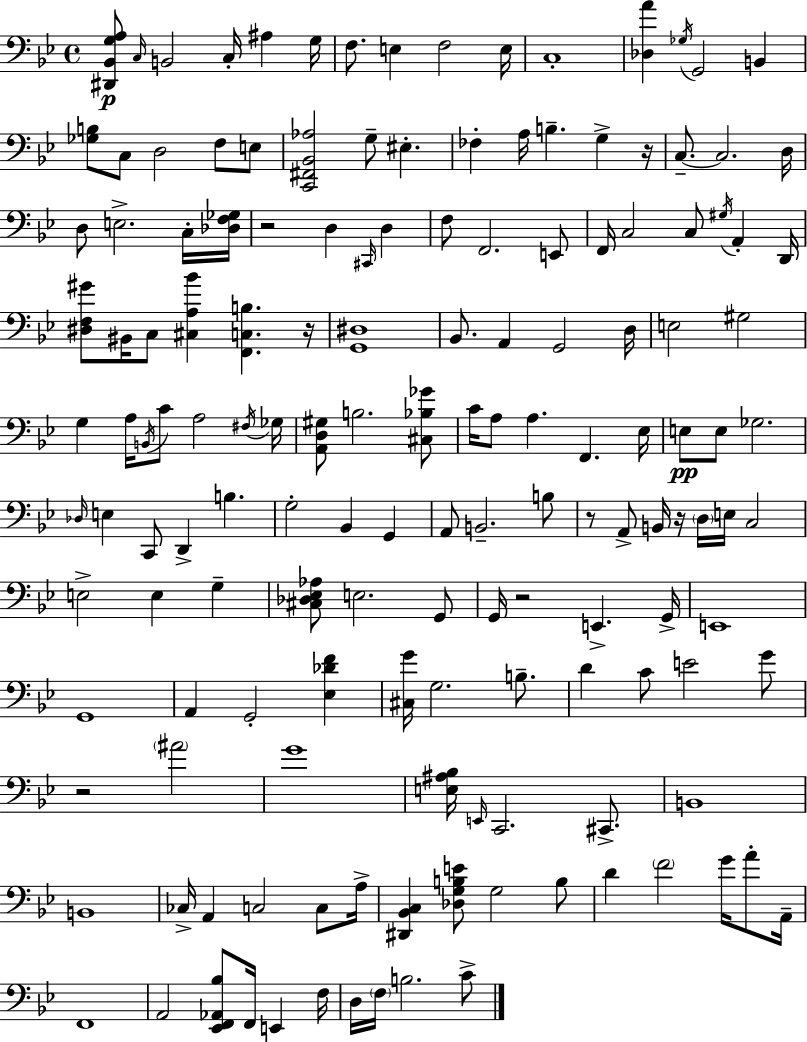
X:1
T:
M:C
L:1/8
K:Gm clef=bass
!p![^D,,B,,G,A,] {C,/2} =B,,4 .C,/2 ^A,2 G,/2 | F,3/2 =E,2 F,4 =E,/2 | .C,8 | [_D,A]2 {/_G,/2} =G,,4 =B,,2 |
[_G,=B,] C, D,4 F, =E, | [C,,^F,,B,,_A,]4 !tenuto!G, .^E,3 | ._F,2 A,/2 !tenuto!=B,3 !accent!G,2 z/2 | !tenuto!C,3/2- C,6 D,/2 |
D, !accent!=E,6 .C,/2 [_D,F,_G,]/2 | z4 D,2 {^C,,/2} D,2 | F, F,,6 =E,, | F,,/2 C,4 C, {/^G,/2} .A,,2 D,,/2 |
[^D,F,^G] ^B,,/2 C, [^C,A,_B]2 [F,,=C,=B,]3 z/2 | [G,,^D,]8 | B,,3/2 A,,2 G,,4 D,/2 | =E,4 ^G,4 |
G,2 A,/2 {/=B,,/2} C A,4 {/^F,/2} _G,/2 | [A,,D,^G,] =B,6 [^C,_B,_G] | C/2 A, A,3 F,,3 E,/2 | !pp!=E, =E, _G,6 |
{_D,/2} =E,2 C,, !accent!=D,,2 =B,3 | .G,4 B,,2 G,,2 | A,, !tenuto!=B,,6 =B, | z !accent!A,, =B,,/2 z/2 D,/2 =E,/2 C,4 |
!accent!=E,4 =E,2 !tenuto!G,2 | [^C,_D,E,_A,] =E,6 G,, | G,,/2 z4 !accent!=E,,3 !accent!G,,/2 | =E,,8 |
G,,8 | A,,2 .G,,4 [E,_DF]2 | [^C,G]/2 G,6 !tenuto!=B,3/2 | D2 C =E4 G |
z4 ^A4 | G8 | [=E,^A,B,]/2 {=E,,/2} C,,6 !accent!^C,,3/2 | =B,,8 |
=B,,8 | !accent!_C,/2 A,,2 =C,4 =C, !accent!A,/2 | [^D,,B,,C,]2 [_D,G,=B,=E] G,4 =B, | D2 F4 G/2 .A !tenuto!A,,/2 |
F,,8 | A,,4 [E,,F,,_A,,B,] F,,/2 =E,,2 F,/2 | D,/2 F,/2 =B,6 !accent!C |]